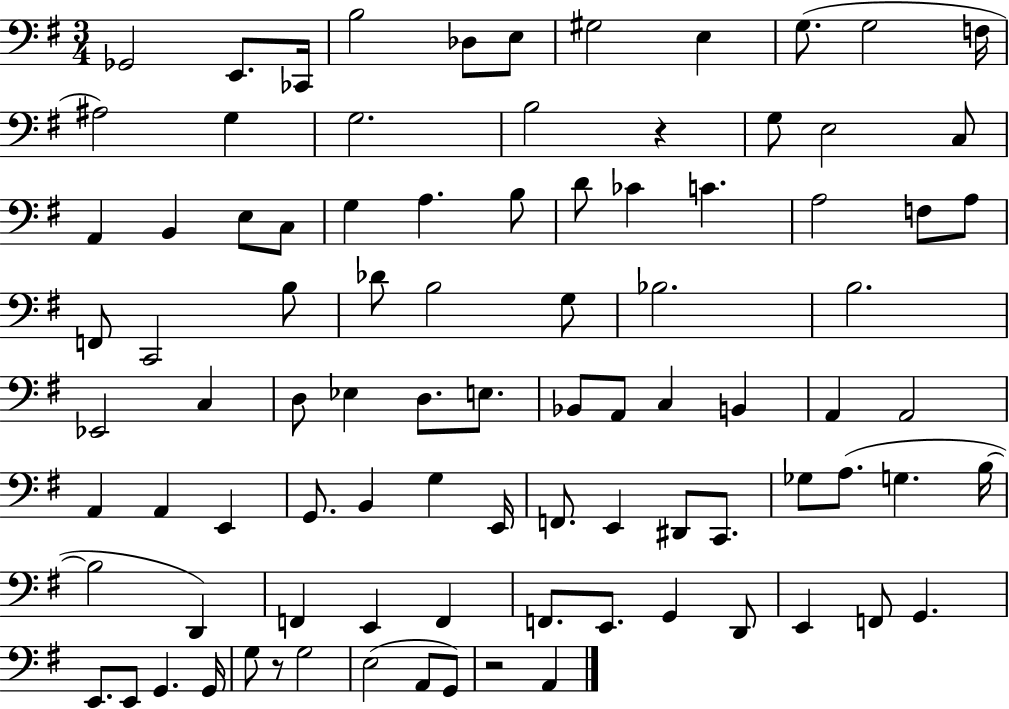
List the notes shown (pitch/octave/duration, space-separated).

Gb2/h E2/e. Cb2/s B3/h Db3/e E3/e G#3/h E3/q G3/e. G3/h F3/s A#3/h G3/q G3/h. B3/h R/q G3/e E3/h C3/e A2/q B2/q E3/e C3/e G3/q A3/q. B3/e D4/e Cb4/q C4/q. A3/h F3/e A3/e F2/e C2/h B3/e Db4/e B3/h G3/e Bb3/h. B3/h. Eb2/h C3/q D3/e Eb3/q D3/e. E3/e. Bb2/e A2/e C3/q B2/q A2/q A2/h A2/q A2/q E2/q G2/e. B2/q G3/q E2/s F2/e. E2/q D#2/e C2/e. Gb3/e A3/e. G3/q. B3/s B3/h D2/q F2/q E2/q F2/q F2/e. E2/e. G2/q D2/e E2/q F2/e G2/q. E2/e. E2/e G2/q. G2/s G3/e R/e G3/h E3/h A2/e G2/e R/h A2/q